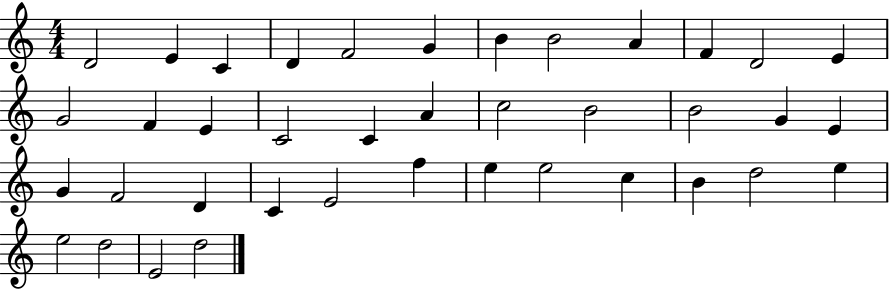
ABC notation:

X:1
T:
M:4/4
L:1/8
K:C
D4 E2 C2 | D2 F4 G2 | B2 B4 A2 | F2 D4 E2 |
G4 F2 E2 | C4 C2 A2 | c4 B4 | B4 G2 E2 |
G2 F4 D2 | C2 E4 f2 | e2 e4 c2 | B2 d4 e2 |
e4 d4 | E4 d4 |]